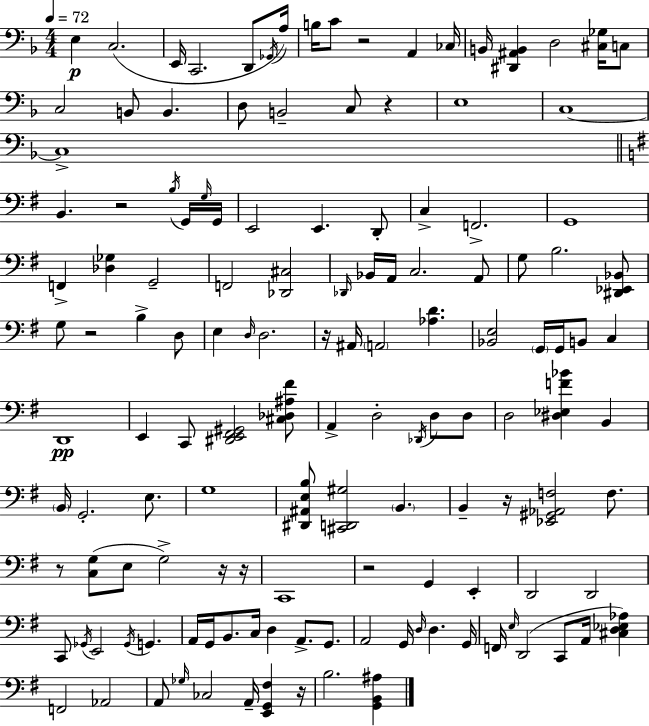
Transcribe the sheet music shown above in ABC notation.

X:1
T:
M:4/4
L:1/8
Q:1/4=72
K:Dm clef=bass
!p!E,2 (C,6 | E,,/2 C,,6 D,, {/_G,,/2} A,/2) | =B,/2 C z4 A,,2 _C,/2 | =B,,/2 [^D,,^A,,=B,,]2 =D,4 [^C,_G,]/2 =C, |
C,4 =B,, =B,,3 | D, !tenuto!=B,,4 C, z2 | E,8 | C,8- |
!accent!C,8 ||
K:G clef=bass
B,,3 z4 {/B,/2} G,,/2 {G,/2} G,,/2 | E,,4 E,,3 .D,, | !accent!C,2 !accent!=F,,6 | G,,8 |
!accent!=F,,2 [_D,_G,]2 !tenuto!=G,,4 | =F,,4 [_D,,^C,]4 | {_D,,/2} _B,,/2 A,,/2 C,6 A,, | G, B,6 [^D,,_E,,_B,,] |
G, z4 !accent!B,2 D, | E,2 {D,/2} D,6 | z/2 ^A,,/2 =A,,4 [_A,D]3 | [_B,,E,]4 G,,/2 G,,/2 =B,, C,2 |
!pp!D,,8 | E,,2 C,, [^D,,E,,F,,^G,,]4 [^C,_D,^A,F] | !accent!A,,2 .D,4 {/_D,,/2} =D, =D, | D,4 [^D,_E,=F_B]2 =B,,2 |
B,,/2 .G,,6 E,3/2 | G,8 | [^D,,^A,,E,B,] [^C,,=D,,^G,]4 B,,3 | !tenuto!B,,2 z/2 [_E,,^G,,_A,,=F,]4 =F,3/2 |
z ([C,G,] E, !accent!G,4) z/2 z/2 | C,,8 | z4 G,,2 .E,,2 | D,,4 D,,4 |
C,, {/_G,,/2} E,,4 {/_G,,/2} =G,,3 | A,,/2 G,,/2 B,,3/2 C,/2 D,2 !accent!A,,3/2 G,,3/2 | A,,4 G,,/2 {D,/2} D,3 G,,/2 | =F,,/2 {E,/2} (D,,4 C,, A,,/2 [^C,D,_E,_A,]2) |
=F,,4 _A,,4 | A,, {_G,/2} _C,4 !tenuto!A,,/2 [E,,=G,,F,]2 z/2 | B,6 [G,,B,,^A,]2 |]